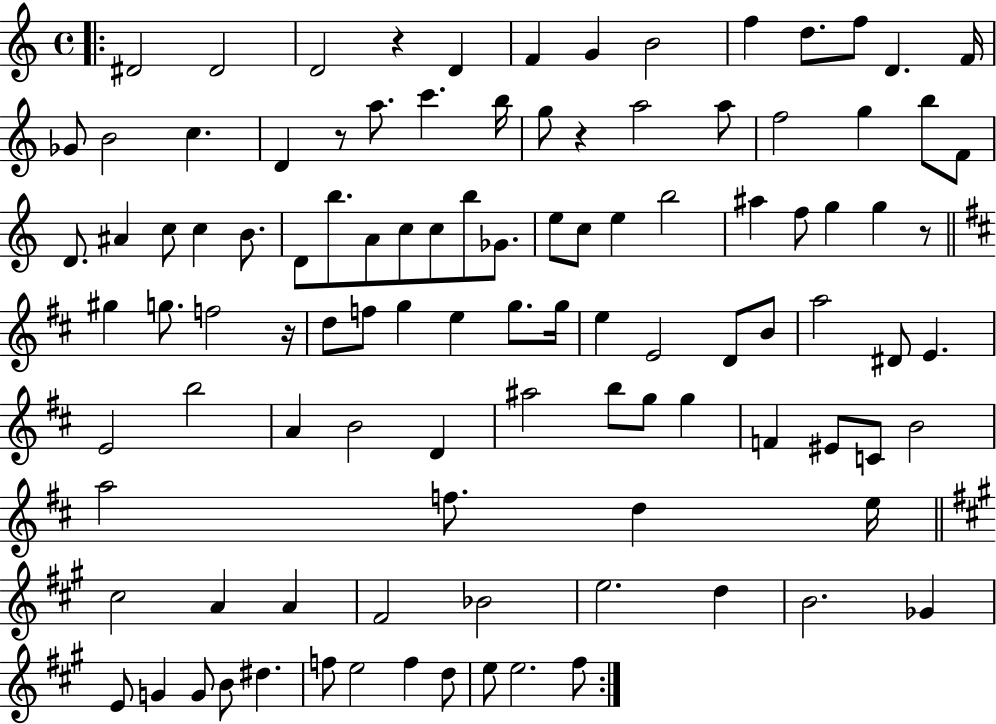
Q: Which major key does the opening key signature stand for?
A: C major